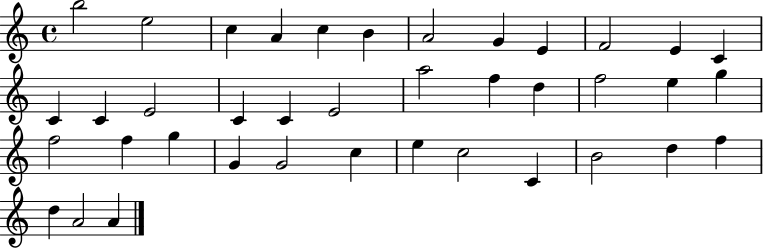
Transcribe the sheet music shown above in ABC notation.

X:1
T:
M:C
L:1/8
K:C
b4 e4 | c2 A2 c2 B2 | A4 G2 E2 | F4 E2 C2 |
C2 C2 E4 | C2 C2 E4 | a4 f2 d2 | f4 e2 g2 |
f4 f2 g2 | G2 G4 c2 | e2 c4 C2 | B4 d2 f2 |
d2 A4 A2 |]